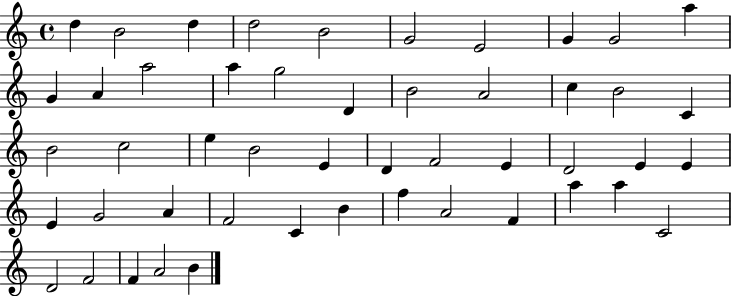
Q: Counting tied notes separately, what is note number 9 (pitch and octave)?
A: G4